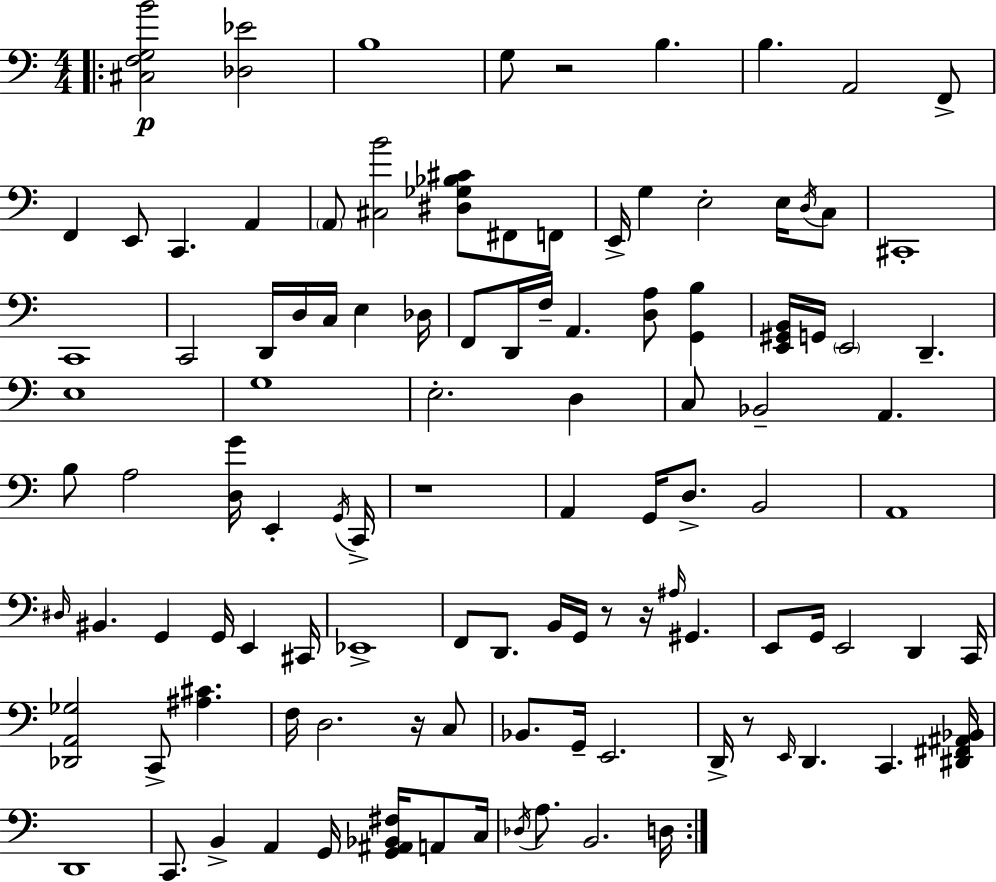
[C#3,F3,G3,B4]/h [Db3,Eb4]/h B3/w G3/e R/h B3/q. B3/q. A2/h F2/e F2/q E2/e C2/q. A2/q A2/e [C#3,B4]/h [D#3,Gb3,Bb3,C#4]/e F#2/e F2/e E2/s G3/q E3/h E3/s {D3/s} C3/e C#2/w C2/w C2/h D2/s D3/s C3/s E3/q Db3/s F2/e D2/s F3/s A2/q. [D3,A3]/e [G2,B3]/q [E2,G#2,B2]/s G2/s E2/h D2/q. E3/w G3/w E3/h. D3/q C3/e Bb2/h A2/q. B3/e A3/h [D3,G4]/s E2/q {G2/s} C2/s R/w A2/q G2/s D3/e. B2/h A2/w {D#3/s} B#2/q. G2/q G2/s E2/q C#2/s Eb2/w F2/e D2/e. B2/s G2/s R/e R/s {A#3/s} G#2/q. E2/e G2/s E2/h D2/q C2/s [Db2,A2,Gb3]/h C2/e [A#3,C#4]/q. F3/s D3/h. R/s C3/e Bb2/e. G2/s E2/h. D2/s R/e {E2/s} D2/q. C2/q. [D#2,F#2,A#2,Bb2]/s D2/w C2/e. B2/q A2/q G2/s [G2,A#2,Bb2,F#3]/s A2/e C3/s {Db3/s} A3/e. B2/h. D3/s